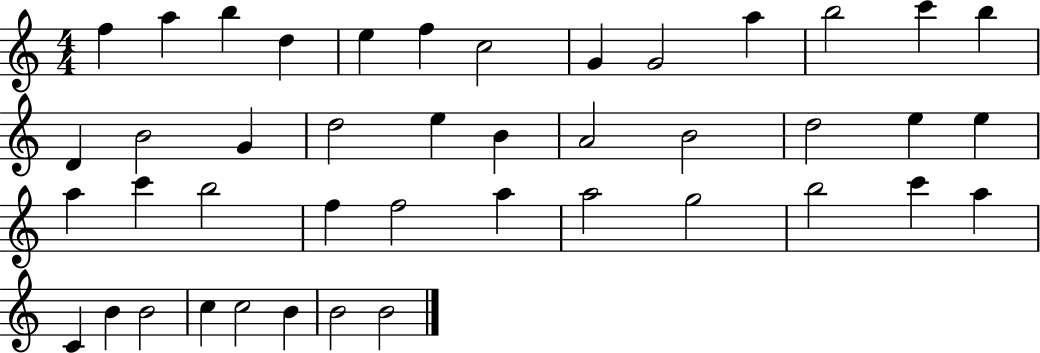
{
  \clef treble
  \numericTimeSignature
  \time 4/4
  \key c \major
  f''4 a''4 b''4 d''4 | e''4 f''4 c''2 | g'4 g'2 a''4 | b''2 c'''4 b''4 | \break d'4 b'2 g'4 | d''2 e''4 b'4 | a'2 b'2 | d''2 e''4 e''4 | \break a''4 c'''4 b''2 | f''4 f''2 a''4 | a''2 g''2 | b''2 c'''4 a''4 | \break c'4 b'4 b'2 | c''4 c''2 b'4 | b'2 b'2 | \bar "|."
}